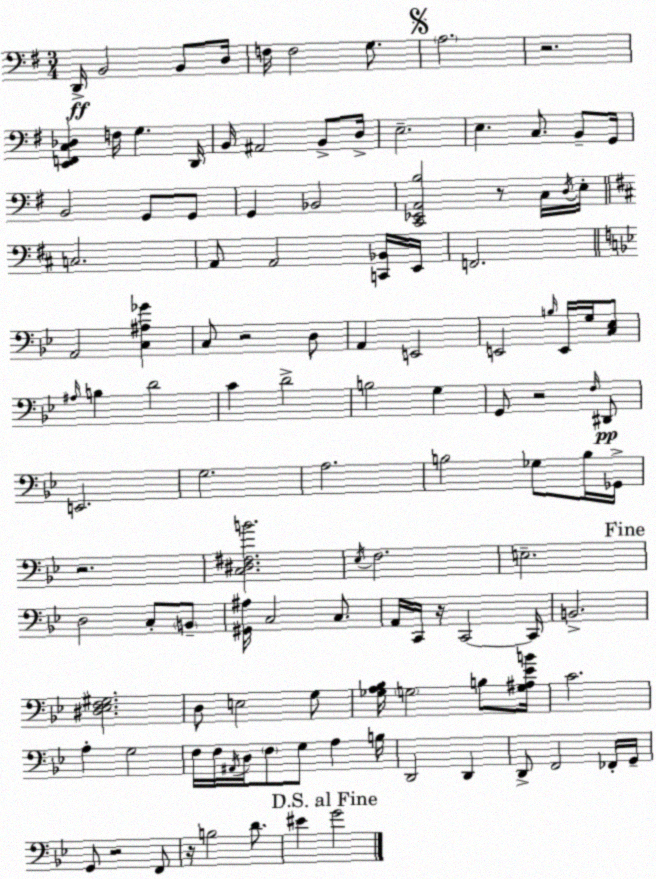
X:1
T:
M:3/4
L:1/8
K:Em clef=bass
!ff!!accent!D,,/2 B,,4 B,, D,/2 | =F,/2 =F,4 G,3/2 !segno!| A,6 | z6 |
[E,,=F,,C,_D,]2 =F,/2 G,3 =D,,/2 | B,,/2 ^A,,4 !accent!B,, !accent!D,/2 | !tenuto!E,6 | E,3 C,3/2 !tenuto!B,, G,,/2 |
B,,4 G,, G,, | G,,2 _B,,4 | [C,,_E,,A,,B,]4 z C,/2 {/D,/2} .=E,/2 ||
K:D clef=bass
=C,6 | A,, A,,4 [=C,,_B,,]/2 E,,/2 | =F,,6 ||
K:Bb clef=bass
A,,4 [C,^A,_G]2 | C, z4 D, | A,,2 =E,,4 | =E,,4 {=B,/2} =E,,/2 G,/2 [C,_E,] |
{^A,/2} =B,2 D4 | C2 !accent!D4 | =B,4 G,2 | G,, z4 {F,/2} !pp!^D,, |
=E,,6 | G,6 | A,6 | =B,4 _G, =B,/2 !accent!_G,,/2 |
z6 | [C,^D,^F,=B]6 | {/E,/2} F,6 | !tenuto!=E,6 "^Fine"|
D,4 .C, !tenuto!=B,, | [^G,,^A,]/2 C,4 C,3/2 | A,,/2 C,,/2 z/2 C,,4- C,,/2 | !accent!=B,,6 |
[^D,E,F,^G,]6 | D, =E,4 G, | [_G,A,B,]/2 =G,4 =B, [=G,^A,E=B]/2 | C6 |
.A,2 G,4 | F,/2 F,/2 {/^A,,/2} D,/2 F, G, =A,2 =B,/2 | D,,4 D,,2 | !accent!D,, F,,4 ._F,,/2 !tenuto!G,,/2 |
G,, z4 F,, | z/2 =B,4 D3/2 | ^E2 G4 "^D.S. al Fine"|]